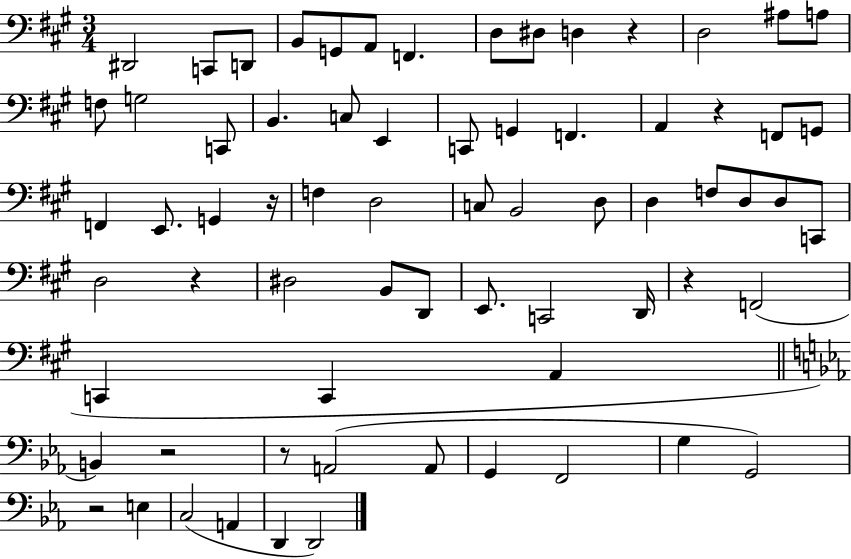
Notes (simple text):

D#2/h C2/e D2/e B2/e G2/e A2/e F2/q. D3/e D#3/e D3/q R/q D3/h A#3/e A3/e F3/e G3/h C2/e B2/q. C3/e E2/q C2/e G2/q F2/q. A2/q R/q F2/e G2/e F2/q E2/e. G2/q R/s F3/q D3/h C3/e B2/h D3/e D3/q F3/e D3/e D3/e C2/e D3/h R/q D#3/h B2/e D2/e E2/e. C2/h D2/s R/q F2/h C2/q C2/q A2/q B2/q R/h R/e A2/h A2/e G2/q F2/h G3/q G2/h R/h E3/q C3/h A2/q D2/q D2/h